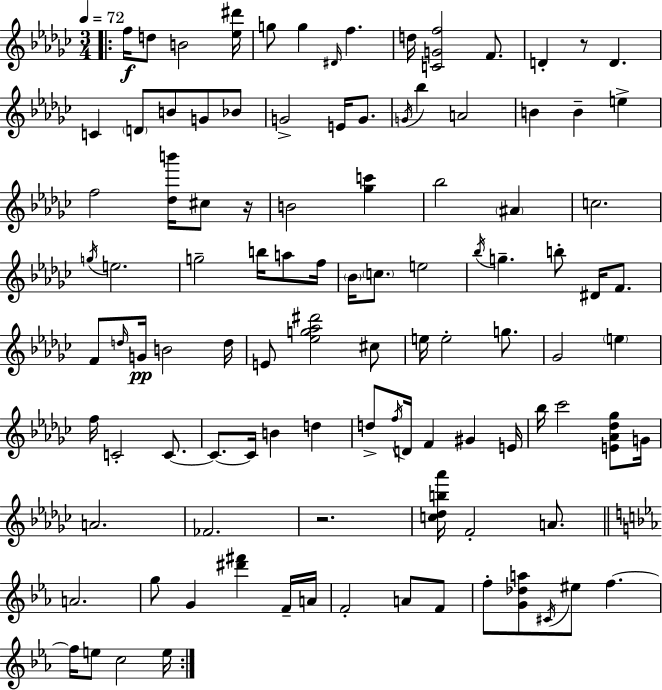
X:1
T:
M:3/4
L:1/8
Q:1/4=72
K:Ebm
|: !f!f/2 =d =B4 [e^d']/2 | =g =g2 {^D/2} f3 | =d/2 [=C=Gf]4 F3/2 | .=D2 z =D3 |
=C2 =D =B =G _B | !accent!=G4 =E/2 =G3/2 | {/=G/2} b2 =A4 | =B2 !tenuto!=B2 !accent!=e2 |
f4 [d=b']/2 ^c z/2 | =B4 [g=c']2 | b4 ^A2 | =c6 |
{/=g/2} =e6 | !tenuto!=g4 =b/2 =a f/2 | B/2 =c3/2 =e4 | {/b/2} !tenuto!=g3 .=b ^D/2 F3/2 |
F {=d/2} !pp!=G/2 =B4 =d/2 | =E [_e=ga^d']4 ^c | =e/2 .=e4 =g3/2 | G4 =e2 |
f/2 .=C4 =C3/2- | =C3/2- =C/2 =B2 =d2 | !accent!=d {/f/2} =D/2 F2 ^G2 =E/2 | b/2 c'4 [=EAdg] =G/2 |
=A6 | _F6 | z6 | [=cd=ba']/2 .F4 =A3/2 ||
K:Eb
=A6 | g G2 [^d'^f']2 !tenuto!=F/2 =A/2 | .F4 =A F | .f [G_d=a] {/^C/2} ^e f3- |
f/2 =e c4 =e/2 :|